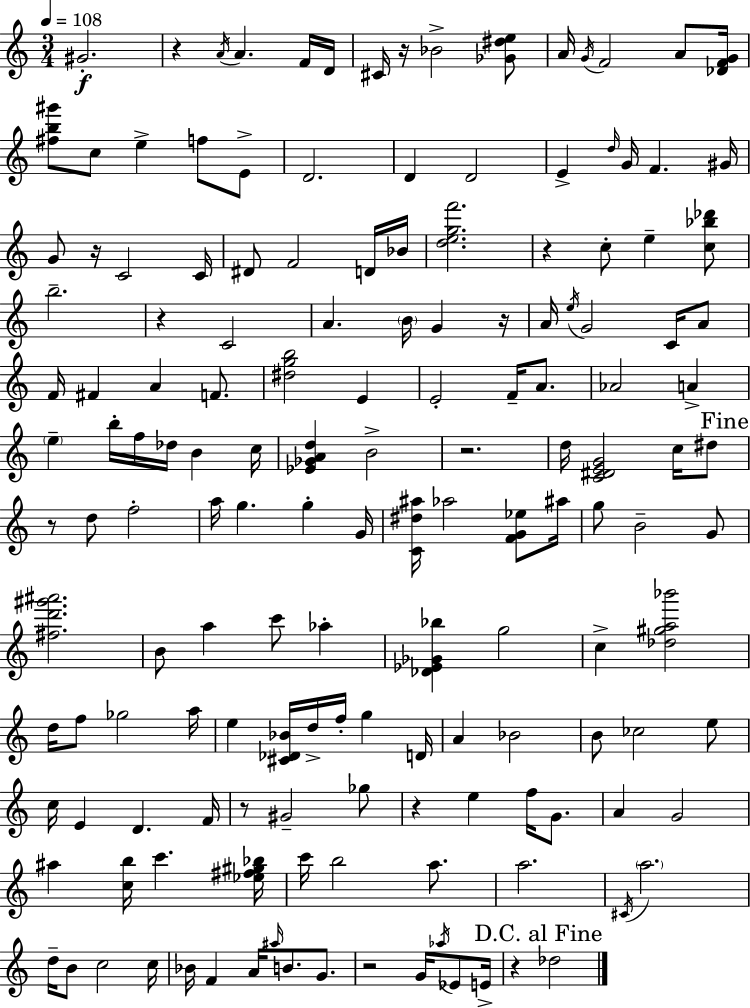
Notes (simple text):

G#4/h. R/q {A4/s} A4/q. F4/s D4/s C#4/s R/s Bb4/h [Gb4,D#5,E5]/e A4/s {G4/s} F4/h A4/e [Db4,F4,G4]/s [F#5,B5,G#6]/e C5/e E5/q F5/e E4/e D4/h. D4/q D4/h E4/q {D5/s} G4/s F4/q. G#4/s G4/e R/s C4/h C4/s D#4/e F4/h D4/s Bb4/s [D5,E5,G5,F6]/h. R/q C5/e E5/q [C5,Bb5,Db6]/e B5/h. R/q C4/h A4/q. B4/s G4/q R/s A4/s {E5/s} G4/h C4/s A4/e F4/s F#4/q A4/q F4/e. [D#5,G5,B5]/h E4/q E4/h F4/s A4/e. Ab4/h A4/q E5/q B5/s F5/s Db5/s B4/q C5/s [Eb4,Gb4,A4,D5]/q B4/h R/h. D5/s [C4,D#4,E4,G4]/h C5/s D#5/e R/e D5/e F5/h A5/s G5/q. G5/q G4/s [C4,D#5,A#5]/s Ab5/h [F4,G4,Eb5]/e A#5/s G5/e B4/h G4/e [F#5,D6,G#6,A#6]/h. B4/e A5/q C6/e Ab5/q [Db4,Eb4,Gb4,Bb5]/q G5/h C5/q [Db5,G#5,A5,Bb6]/h D5/s F5/e Gb5/h A5/s E5/q [C#4,Db4,Bb4]/s D5/s F5/s G5/q D4/s A4/q Bb4/h B4/e Cb5/h E5/e C5/s E4/q D4/q. F4/s R/e G#4/h Gb5/e R/q E5/q F5/s G4/e. A4/q G4/h A#5/q [C5,B5]/s C6/q. [Eb5,F#5,G#5,Bb5]/s C6/s B5/h A5/e. A5/h. {C#4/s} A5/h. D5/s B4/e C5/h C5/s Bb4/s F4/q A4/s {A#5/s} B4/e. G4/e. R/h G4/s {Ab5/s} Eb4/e E4/s R/q Db5/h